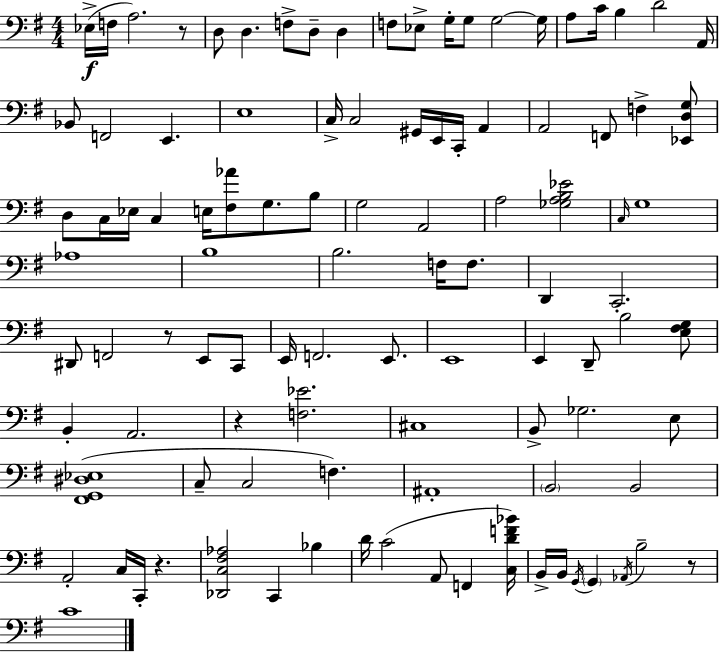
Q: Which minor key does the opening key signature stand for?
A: E minor